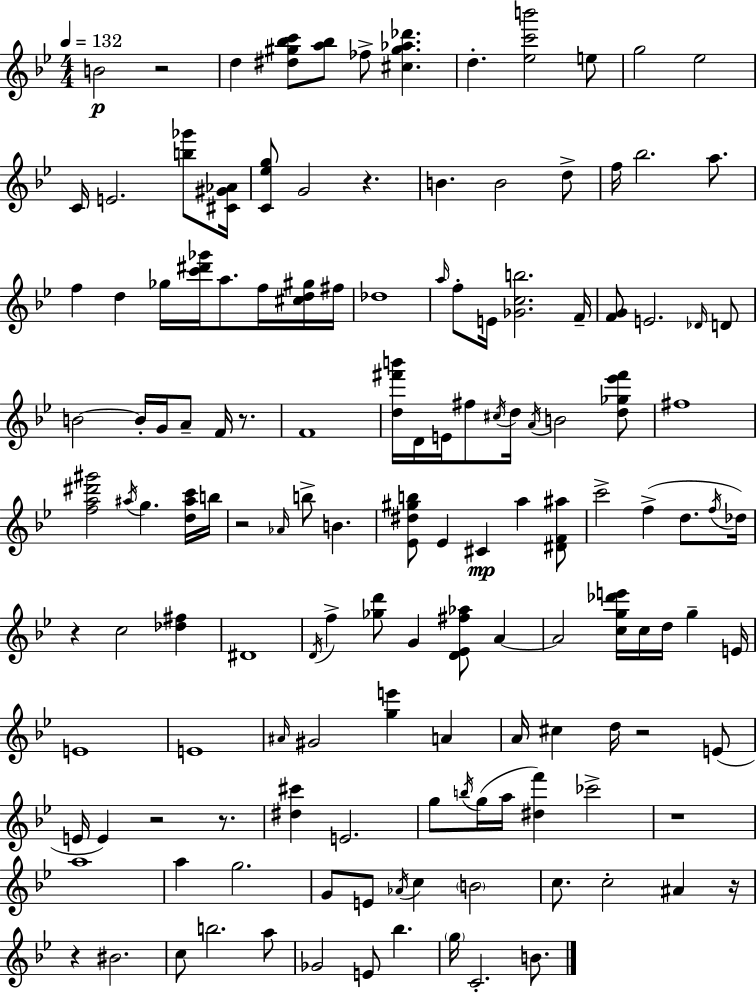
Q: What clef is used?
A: treble